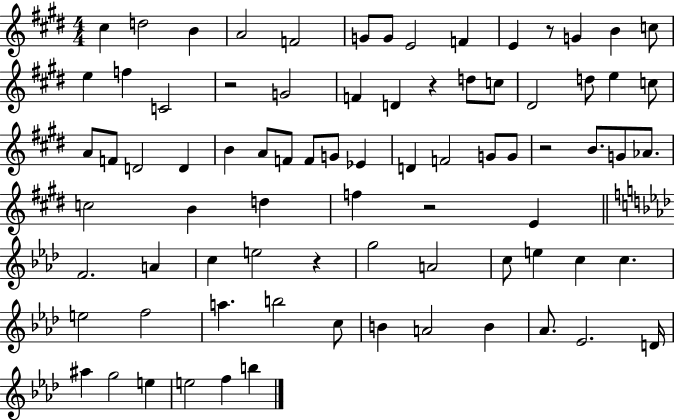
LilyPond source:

{
  \clef treble
  \numericTimeSignature
  \time 4/4
  \key e \major
  cis''4 d''2 b'4 | a'2 f'2 | g'8 g'8 e'2 f'4 | e'4 r8 g'4 b'4 c''8 | \break e''4 f''4 c'2 | r2 g'2 | f'4 d'4 r4 d''8 c''8 | dis'2 d''8 e''4 c''8 | \break a'8 f'8 d'2 d'4 | b'4 a'8 f'8 f'8 g'8 ees'4 | d'4 f'2 g'8 g'8 | r2 b'8. g'8 aes'8. | \break c''2 b'4 d''4 | f''4 r2 e'4 | \bar "||" \break \key aes \major f'2. a'4 | c''4 e''2 r4 | g''2 a'2 | c''8 e''4 c''4 c''4. | \break e''2 f''2 | a''4. b''2 c''8 | b'4 a'2 b'4 | aes'8. ees'2. d'16 | \break ais''4 g''2 e''4 | e''2 f''4 b''4 | \bar "|."
}